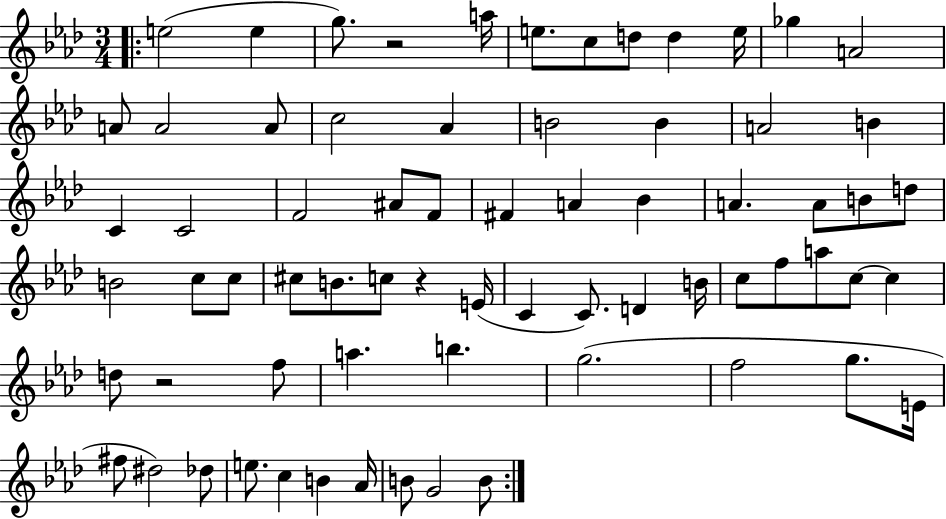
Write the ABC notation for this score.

X:1
T:
M:3/4
L:1/8
K:Ab
|: (=e4 =e2 | g3/2) z4 =a/2 | =e3/2 c =d =d2 =e/2 | _g2 =A4 |
=A =A4 =A | c4 A2 | =B4 =B2 | =A4 =B2 |
C2 C4 | F4 ^A F | ^F2 =A2 B2 | =A3 =A =B =d |
=B4 c c | ^c =B3/2 =c z2 (=E/2 | C2 C3/2) =D2 =B/2 | c f =a c- c2 |
=d z4 f | =a3 =b3 | (g6 | f4 g3/2 =E/2 |
^f ^d4) _d | =e3/2 c2 =B2 A/2 | =B G4 =B :|